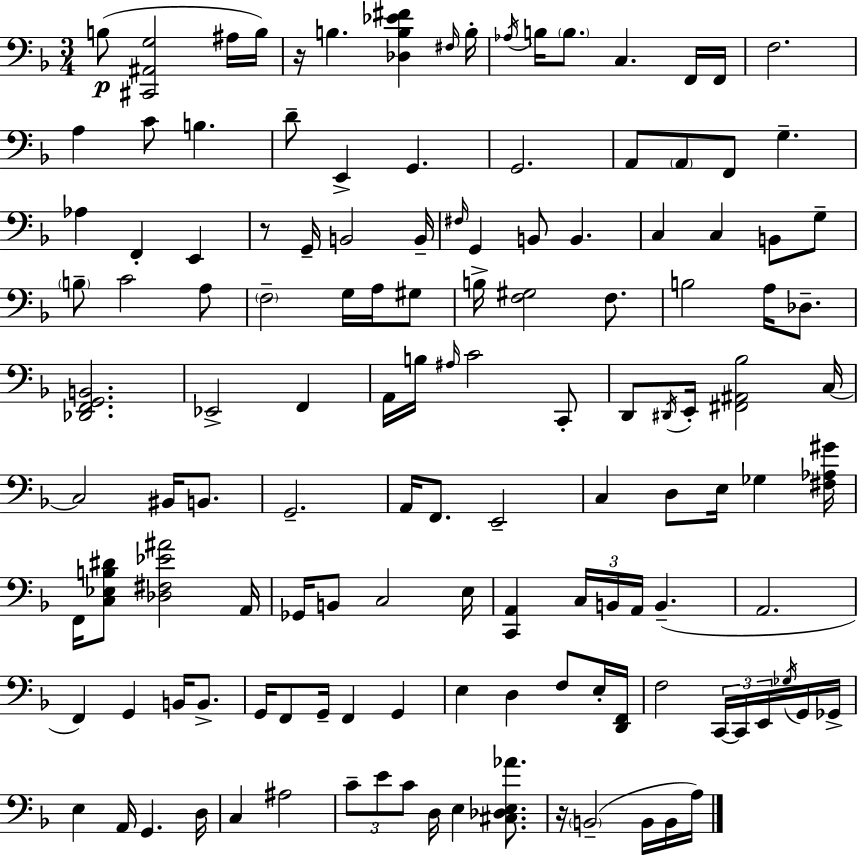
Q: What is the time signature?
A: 3/4